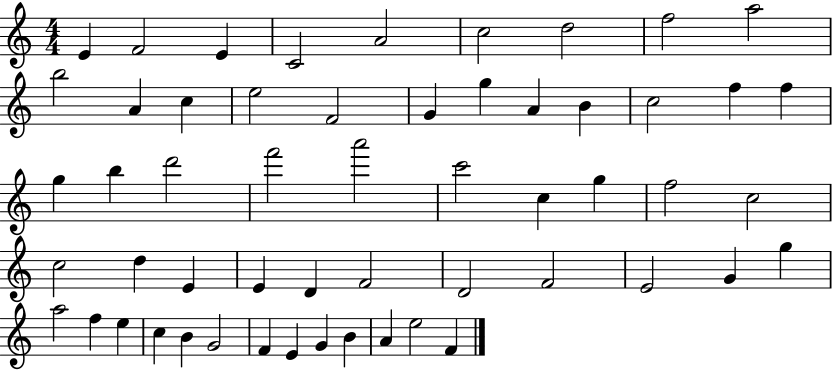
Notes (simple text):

E4/q F4/h E4/q C4/h A4/h C5/h D5/h F5/h A5/h B5/h A4/q C5/q E5/h F4/h G4/q G5/q A4/q B4/q C5/h F5/q F5/q G5/q B5/q D6/h F6/h A6/h C6/h C5/q G5/q F5/h C5/h C5/h D5/q E4/q E4/q D4/q F4/h D4/h F4/h E4/h G4/q G5/q A5/h F5/q E5/q C5/q B4/q G4/h F4/q E4/q G4/q B4/q A4/q E5/h F4/q